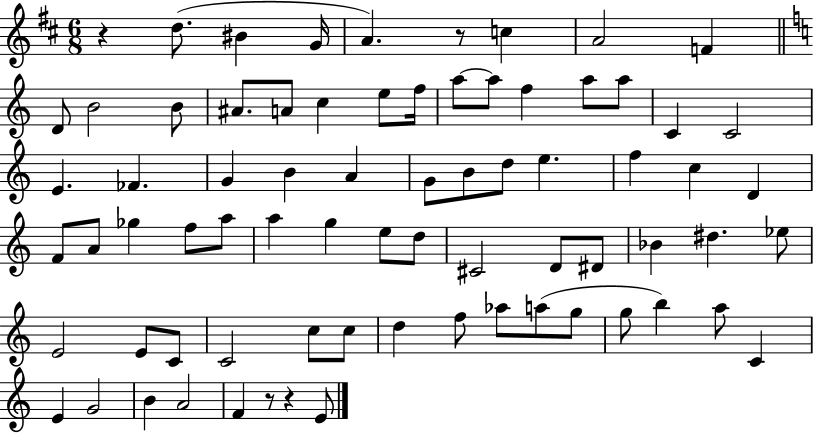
R/q D5/e. B#4/q G4/s A4/q. R/e C5/q A4/h F4/q D4/e B4/h B4/e A#4/e. A4/e C5/q E5/e F5/s A5/e A5/e F5/q A5/e A5/e C4/q C4/h E4/q. Fb4/q. G4/q B4/q A4/q G4/e B4/e D5/e E5/q. F5/q C5/q D4/q F4/e A4/e Gb5/q F5/e A5/e A5/q G5/q E5/e D5/e C#4/h D4/e D#4/e Bb4/q D#5/q. Eb5/e E4/h E4/e C4/e C4/h C5/e C5/e D5/q F5/e Ab5/e A5/e G5/e G5/e B5/q A5/e C4/q E4/q G4/h B4/q A4/h F4/q R/e R/q E4/e